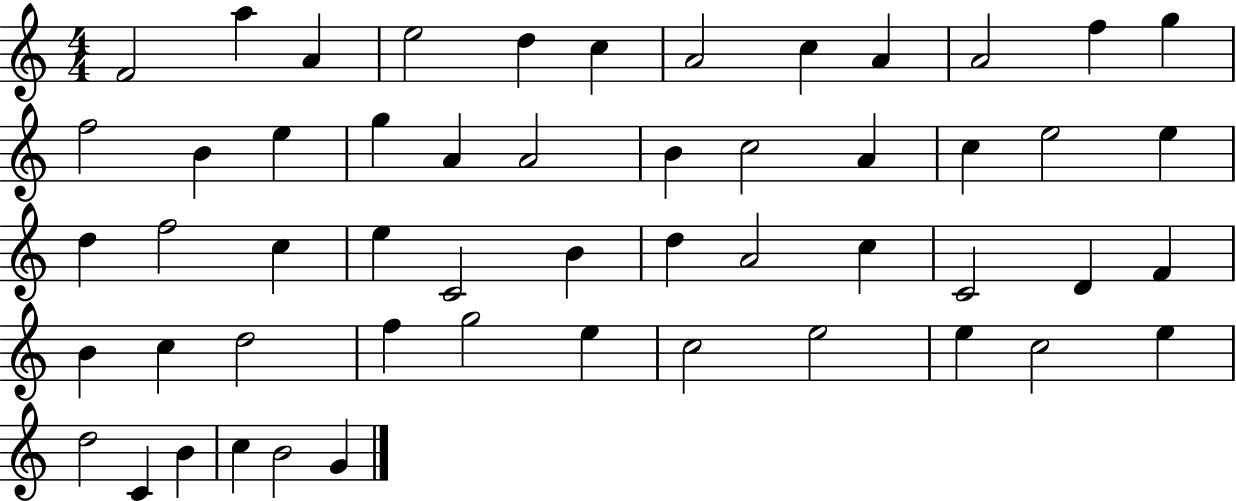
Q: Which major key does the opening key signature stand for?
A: C major